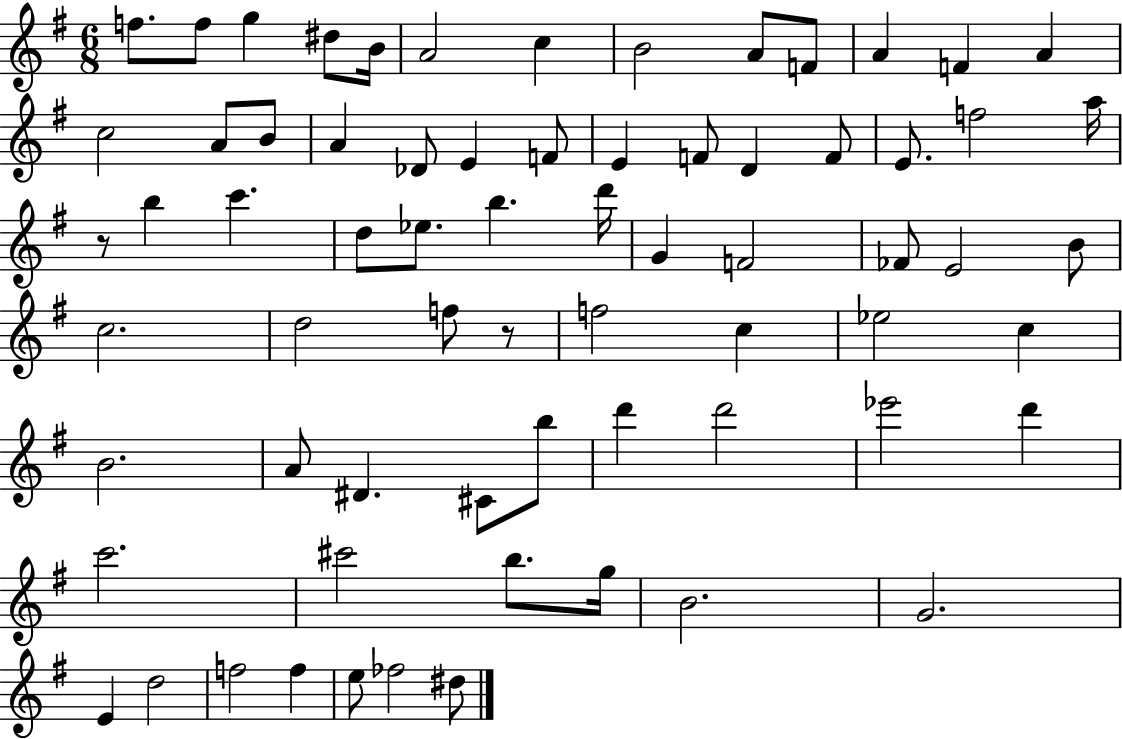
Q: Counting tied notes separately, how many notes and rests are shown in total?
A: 69